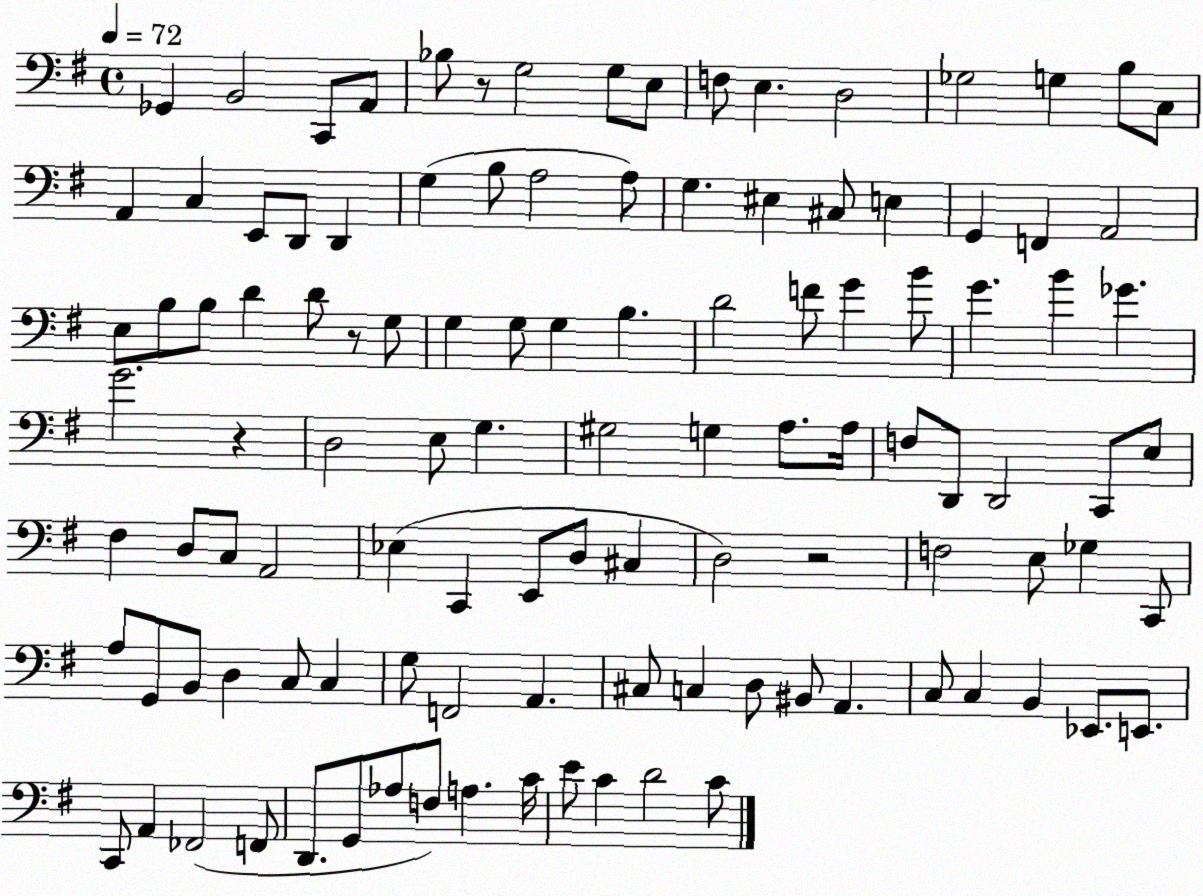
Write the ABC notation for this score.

X:1
T:
M:C
L:1/8
Q:1/4=72
K:G clef=bass
_G,,2 B,,4 C,, A,, | _B, z G,4 G, E, | =F, E,3 D,4 | _G,4 =G,2 B, C, |
A,,2 C,2 E,, D,, D,,2 | (G,2 B, A,4 A,) | G,3 ^E,2 ^C, =E,2 | G,,2 =F,,2 A,,4 |
E, B, B, D2 D z G, | G,2 G, G,2 B,3 | D4 =F G2 B | G3 B2 _G3 |
G6 z2 | D,4 E, G,3 | ^G,4 =G,2 A,3/2 A,/2 | =F, D,, D,,4 C,, E, |
F,2 D, C, A,,4 | (_E,2 C,,2 =E,, D, ^C,2 | D,4) z4 | =F,4 E, _G,2 C,, |
A, G,, B,, D,2 C, C,2 | G, =F,,4 A,,3 | ^C, =C,2 D, ^B,, A,,3 | C, C,2 B,,2 _E,,3/2 =E,,3/2 |
C,, A,,2 (_F,,4 =F,, | D,,3/2 G,, _A, =F,) =A,3 C/2 | E C2 D4 C |]